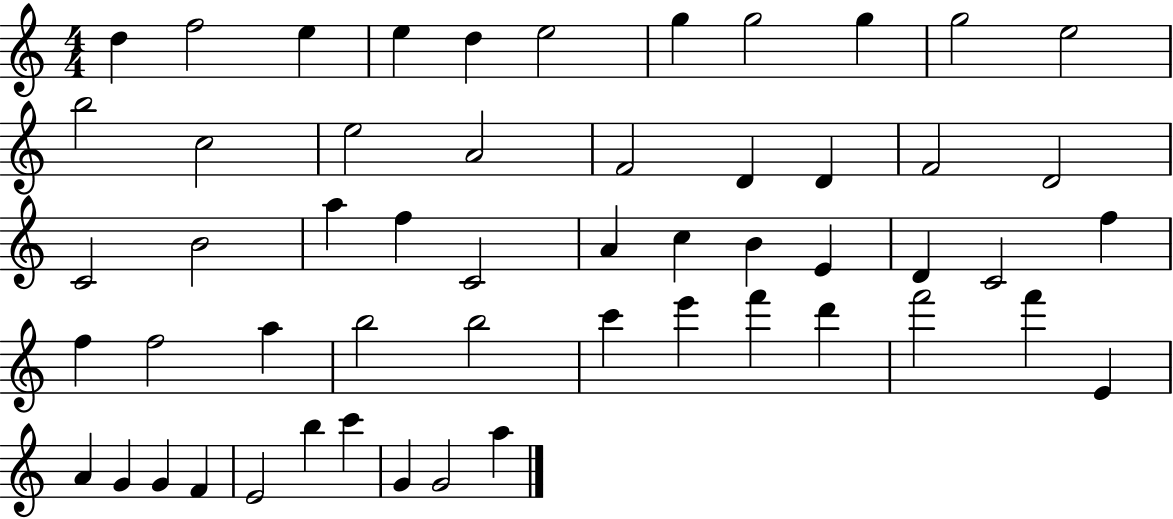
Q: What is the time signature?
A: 4/4